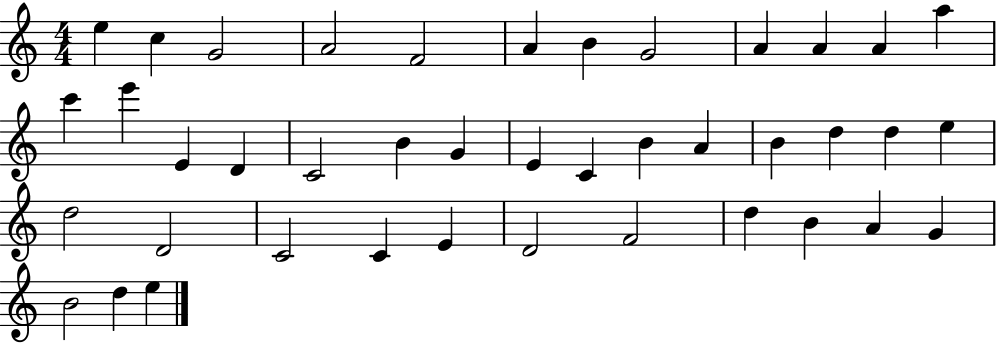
{
  \clef treble
  \numericTimeSignature
  \time 4/4
  \key c \major
  e''4 c''4 g'2 | a'2 f'2 | a'4 b'4 g'2 | a'4 a'4 a'4 a''4 | \break c'''4 e'''4 e'4 d'4 | c'2 b'4 g'4 | e'4 c'4 b'4 a'4 | b'4 d''4 d''4 e''4 | \break d''2 d'2 | c'2 c'4 e'4 | d'2 f'2 | d''4 b'4 a'4 g'4 | \break b'2 d''4 e''4 | \bar "|."
}